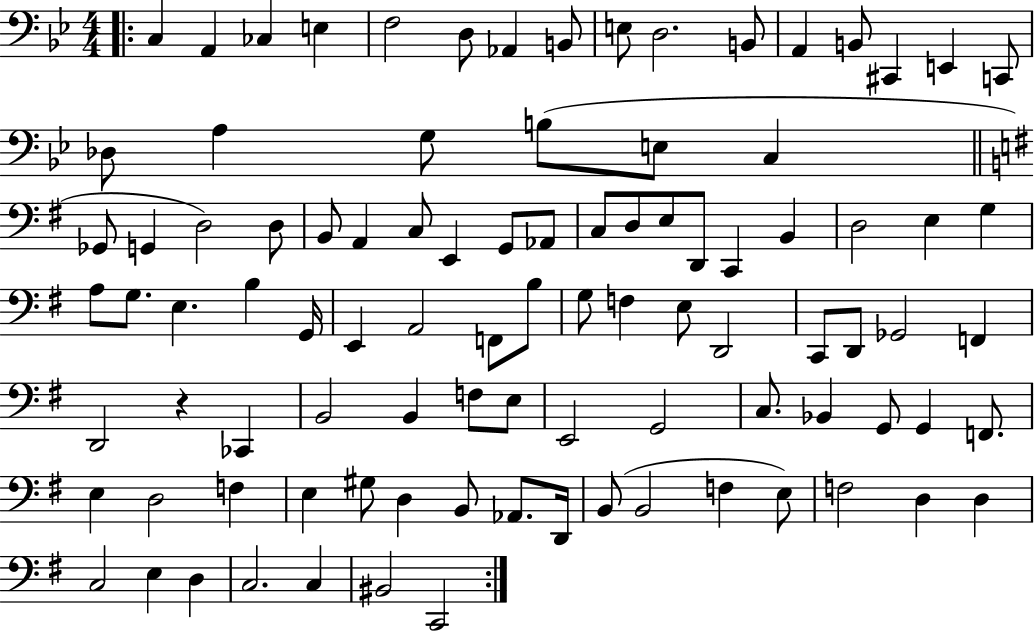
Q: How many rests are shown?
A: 1